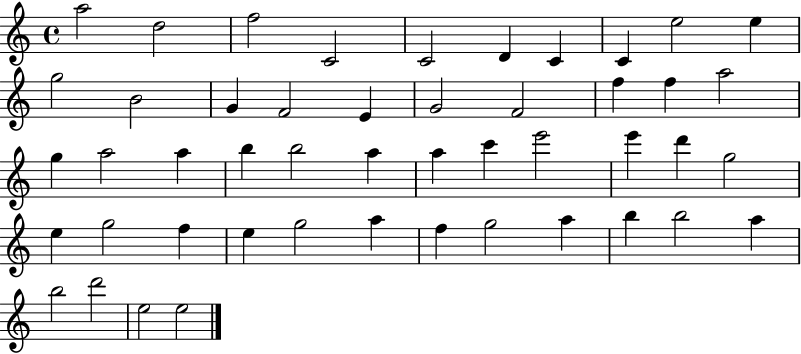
A5/h D5/h F5/h C4/h C4/h D4/q C4/q C4/q E5/h E5/q G5/h B4/h G4/q F4/h E4/q G4/h F4/h F5/q F5/q A5/h G5/q A5/h A5/q B5/q B5/h A5/q A5/q C6/q E6/h E6/q D6/q G5/h E5/q G5/h F5/q E5/q G5/h A5/q F5/q G5/h A5/q B5/q B5/h A5/q B5/h D6/h E5/h E5/h